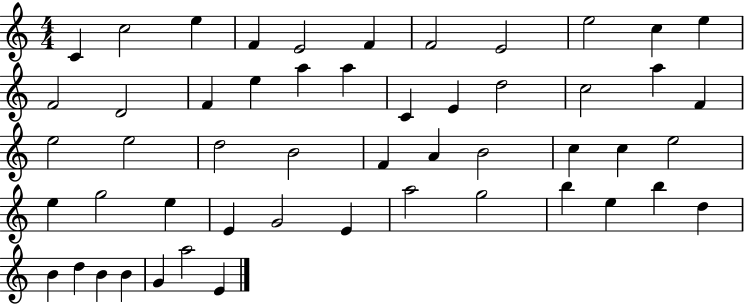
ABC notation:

X:1
T:
M:4/4
L:1/8
K:C
C2 c4 e2 | F2 E4 F2 | F4 E4 | e4 c2 e2 |
F4 D4 | F2 e2 a2 a2 | C2 E2 d4 | c4 a2 F2 |
e4 e4 | d4 B4 | F2 A2 B4 | c2 c2 e4 |
e2 g4 e2 | E2 G4 E2 | a4 g4 | b2 e2 b2 d2 |
B2 d2 B2 B2 | G2 a4 E2 |]